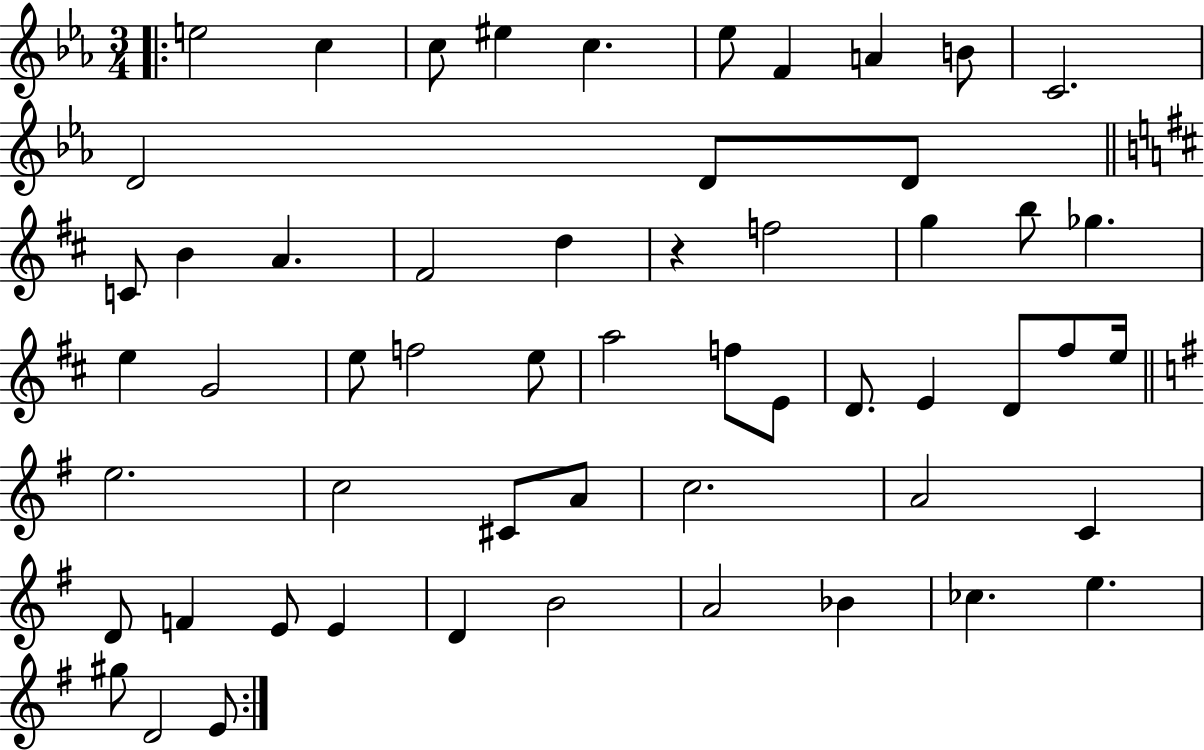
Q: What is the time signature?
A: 3/4